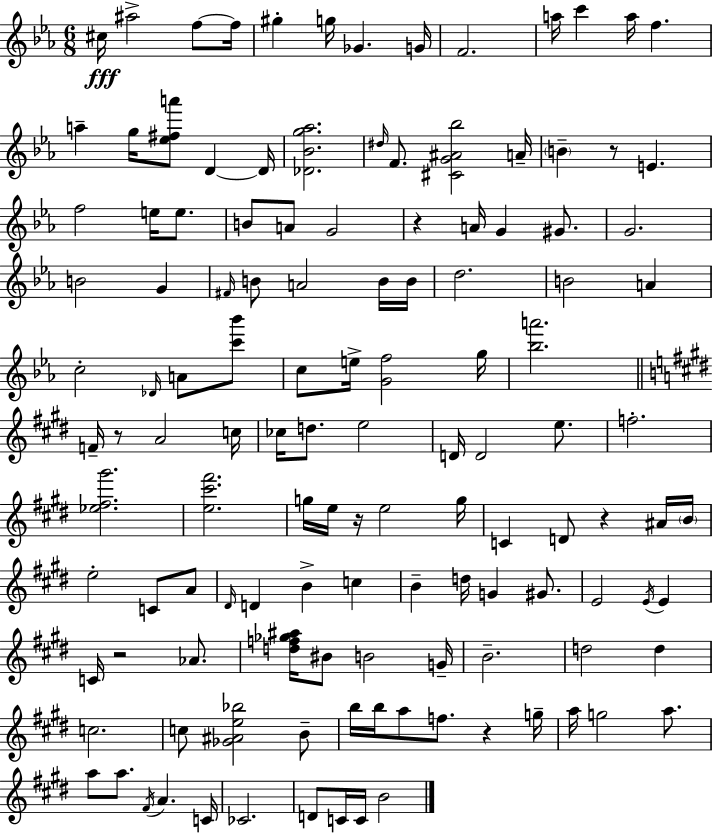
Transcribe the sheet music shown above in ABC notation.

X:1
T:
M:6/8
L:1/8
K:Eb
!fff!^c/2 !accent!^a4 f- f/2 | .^g2 =g/2 _G3 =G/2 | F6 | =a/2 c'2 =a/2 f3 |
!tenuto!=a2 g/2 [e^f=a'] D2- D/2 | [_DBga]6 | {^d/2} F3/2 [^CG^Ab]4 !tenuto!=A/2 | !tenuto!=B2 z =E3 |
f4 =e/2 =e3/2 | =B =A G4 | z2 =A/2 G2 ^G3/2 | G6 |
=B4 G2 | {^F/2} =B =A4 =B/2 =B/2 | d6 | =B4 =A2 |
.c4 {_D/2} =A [c'b'] | c !accent!=e/2 [Gf]4 g/2 | [b=a']6 ||
K:E
!tenuto!=F/2 z A4 =c/2 | _c/2 =d3/2 e4 | =D/2 =D4 e3/2 | .=f6 |
[_efg']6 | [ec'f']6 | =g/2 e/2 z/2 e4 =g/2 | =C2 =D z2 ^A/2 B/2 |
.e4 =C A | {D/2} =D2 !accent!B2 =c2 | !tenuto!B2 =d/2 =G2 ^G3/2 | E4 {/E/2} E2 |
=C/2 z4 _A3/2 | [=d=f_g^a]/2 ^B =B4 !tenuto!=G/2 | !tenuto!B6 | =d4 =d2 |
=c6 | =c [_G^Ae_b]4 !tenuto!=B | b/2 b/2 a =f3/2 z2 !tenuto!=g/2 | a/2 =g4 a3/2 |
a a3/2 {/F/2} A3 =C/2 | _C6 | =D =C/2 =C/2 B4 |]